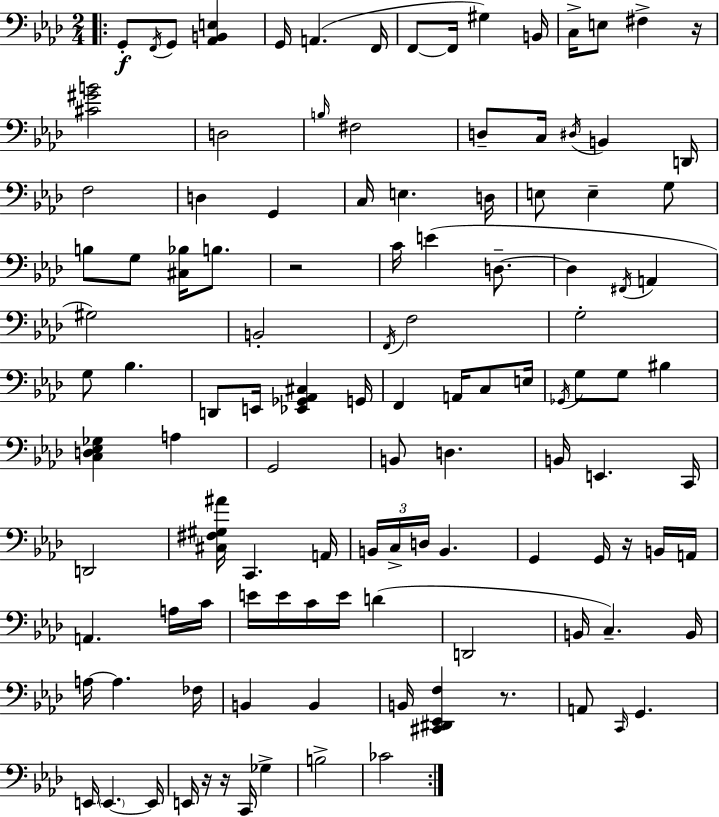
G2/e {F2/s} G2/e [Ab2,B2,E3]/q G2/s A2/q. F2/s F2/e F2/s G#3/q B2/s C3/s E3/e F#3/q R/s [C#4,G#4,B4]/h D3/h {B3/s} F#3/h D3/e C3/s {D#3/s} B2/q D2/s F3/h D3/q G2/q C3/s E3/q. D3/s E3/e E3/q G3/e B3/e G3/e [C#3,Bb3]/s B3/e. R/h C4/s E4/q D3/e. D3/q {F#2/s} A2/q G#3/h B2/h {F2/s} F3/h G3/h G3/e Bb3/q. D2/e E2/s [Eb2,Gb2,Ab2,C#3]/q G2/s F2/q A2/s C3/e E3/s {Gb2/s} G3/e G3/e B#3/q [C3,D3,Eb3,Gb3]/q A3/q G2/h B2/e D3/q. B2/s E2/q. C2/s D2/h [C#3,F#3,G#3,A#4]/s C2/q. A2/s 3(B2/s C3/s D3/s) B2/q. G2/q G2/s R/s B2/s A2/s A2/q. A3/s C4/s E4/s E4/s C4/s E4/s D4/q D2/h B2/s C3/q. B2/s A3/s A3/q. Fb3/s B2/q B2/q B2/s [C#2,D#2,Eb2,F3]/q R/e. A2/e {C2/s} G2/q. E2/s E2/q. E2/s E2/s R/s R/s C2/s Gb3/q B3/h Cb4/h